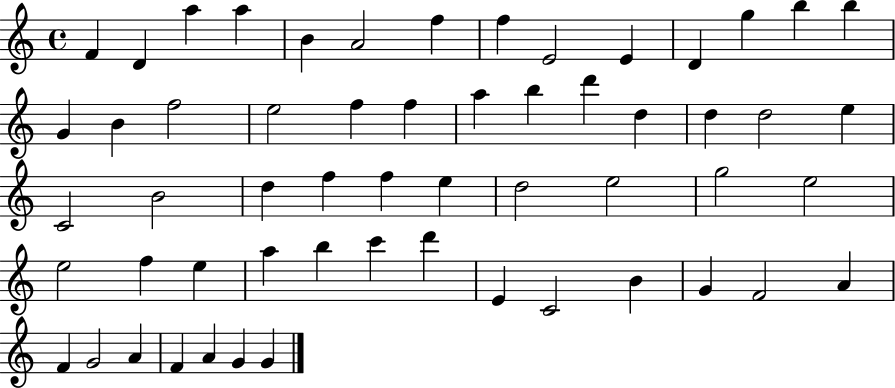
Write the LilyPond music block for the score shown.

{
  \clef treble
  \time 4/4
  \defaultTimeSignature
  \key c \major
  f'4 d'4 a''4 a''4 | b'4 a'2 f''4 | f''4 e'2 e'4 | d'4 g''4 b''4 b''4 | \break g'4 b'4 f''2 | e''2 f''4 f''4 | a''4 b''4 d'''4 d''4 | d''4 d''2 e''4 | \break c'2 b'2 | d''4 f''4 f''4 e''4 | d''2 e''2 | g''2 e''2 | \break e''2 f''4 e''4 | a''4 b''4 c'''4 d'''4 | e'4 c'2 b'4 | g'4 f'2 a'4 | \break f'4 g'2 a'4 | f'4 a'4 g'4 g'4 | \bar "|."
}